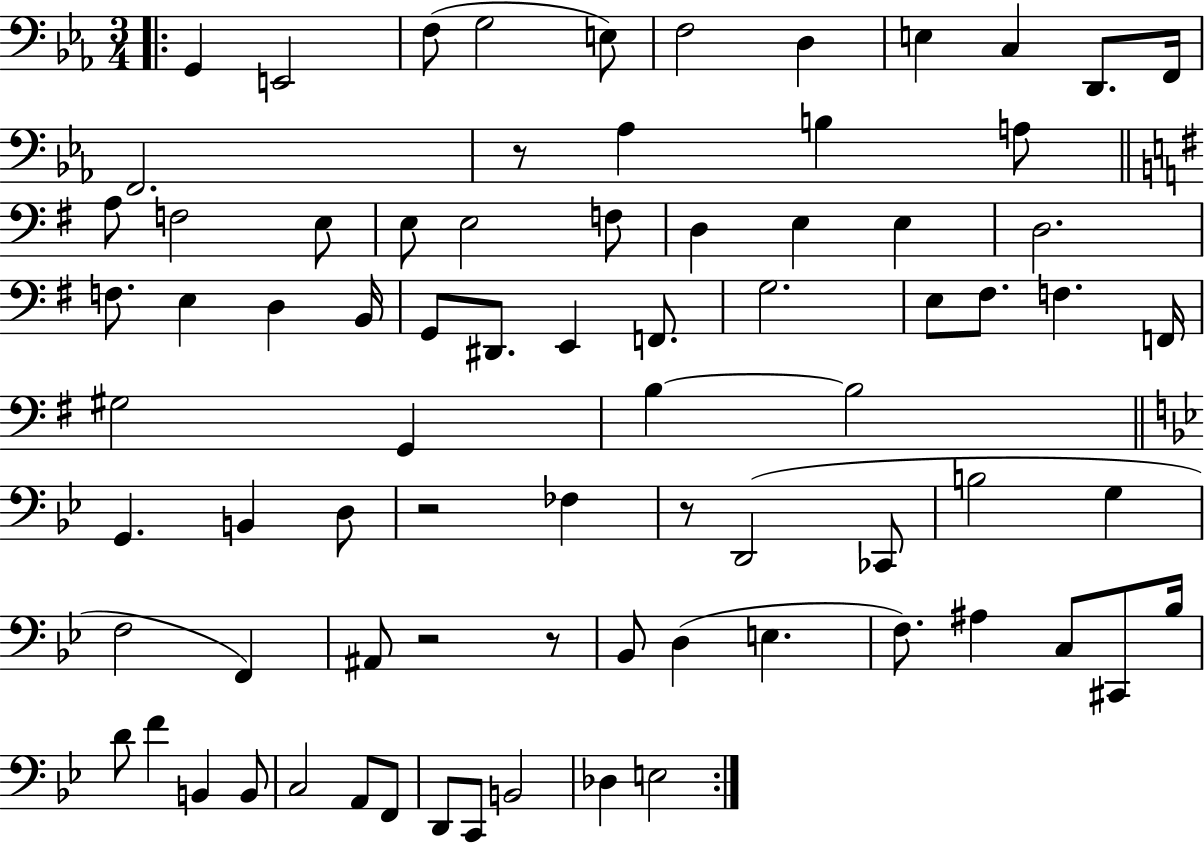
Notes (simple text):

G2/q E2/h F3/e G3/h E3/e F3/h D3/q E3/q C3/q D2/e. F2/s F2/h. R/e Ab3/q B3/q A3/e A3/e F3/h E3/e E3/e E3/h F3/e D3/q E3/q E3/q D3/h. F3/e. E3/q D3/q B2/s G2/e D#2/e. E2/q F2/e. G3/h. E3/e F#3/e. F3/q. F2/s G#3/h G2/q B3/q B3/h G2/q. B2/q D3/e R/h Fb3/q R/e D2/h Cb2/e B3/h G3/q F3/h F2/q A#2/e R/h R/e Bb2/e D3/q E3/q. F3/e. A#3/q C3/e C#2/e Bb3/s D4/e F4/q B2/q B2/e C3/h A2/e F2/e D2/e C2/e B2/h Db3/q E3/h